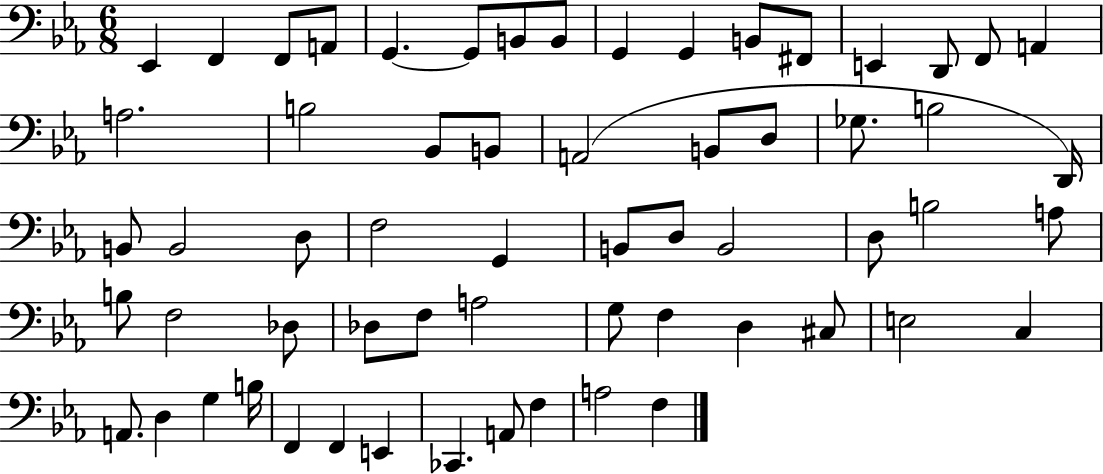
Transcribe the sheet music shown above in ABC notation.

X:1
T:
M:6/8
L:1/8
K:Eb clef=bass
E,,2 F,,2 F,, =A,, | G,,3- G,, =B,, =B,, | G,,2 G,,2 =B,, ^F,, | =E,,2 D,, F,, =A,,2 |
=A,6 | =B,4 _B,, =B,, | (=A,,4 =B,, D, | _G,3/2 =B,4 D,,/2) |
=B,, =B,,4 D, | F,4 G,,2 | =B,, D, =B,,4 | D, =B,4 =A, |
=B, F,4 _D, | _D, F, =A,4 | G, F,2 D,2 ^C, | =E,4 C,2 |
=A,,3/2 D,2 G,2 =B,/2 | F,,2 F,,2 =E,,2 | _C,,3 =A,, F,2 | =A,4 F,2 |]